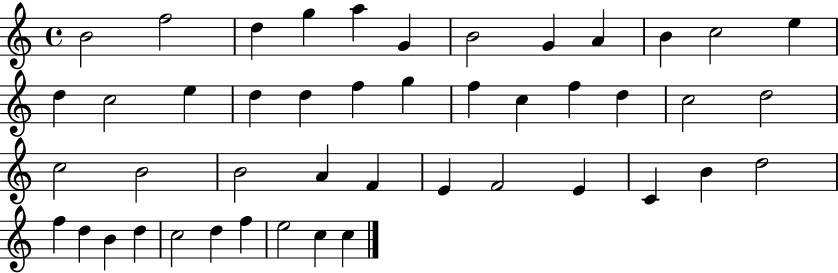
B4/h F5/h D5/q G5/q A5/q G4/q B4/h G4/q A4/q B4/q C5/h E5/q D5/q C5/h E5/q D5/q D5/q F5/q G5/q F5/q C5/q F5/q D5/q C5/h D5/h C5/h B4/h B4/h A4/q F4/q E4/q F4/h E4/q C4/q B4/q D5/h F5/q D5/q B4/q D5/q C5/h D5/q F5/q E5/h C5/q C5/q